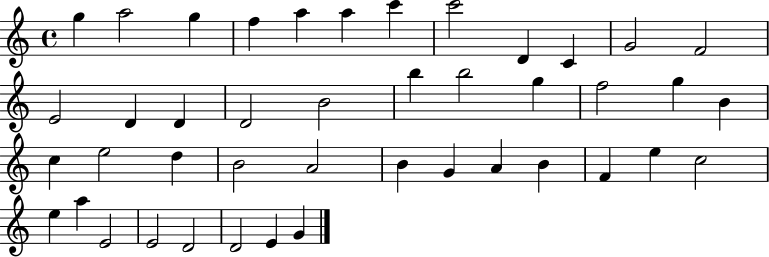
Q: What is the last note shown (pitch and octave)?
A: G4